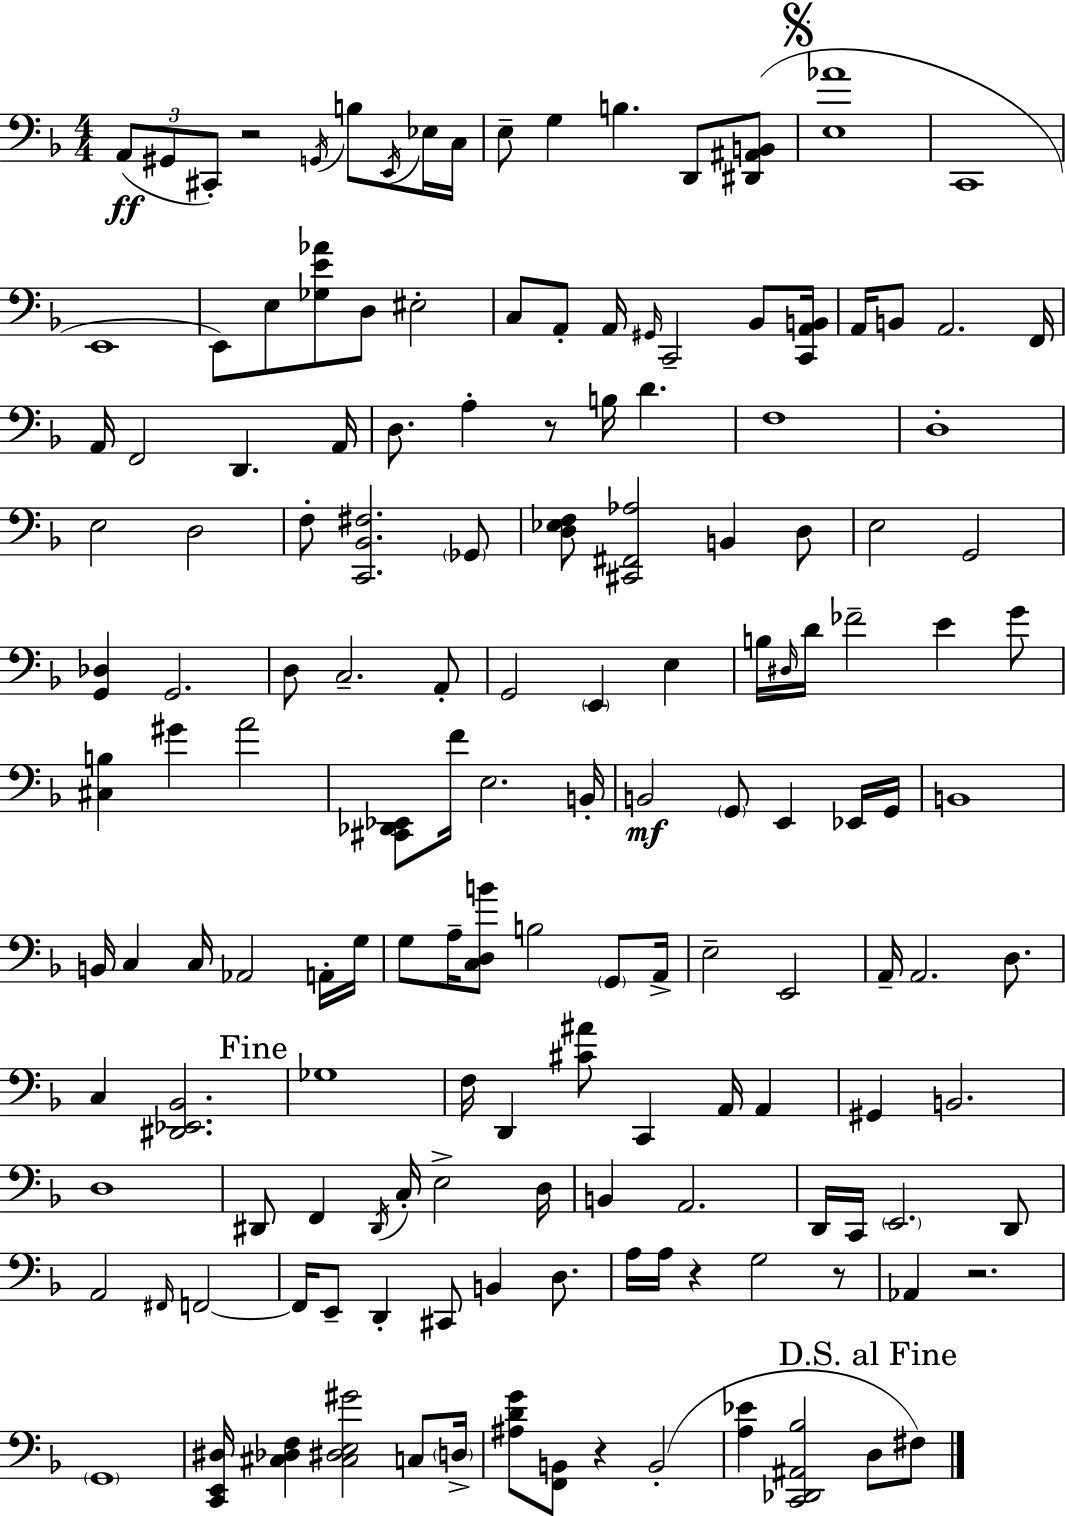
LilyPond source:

{
  \clef bass
  \numericTimeSignature
  \time 4/4
  \key f \major
  \tuplet 3/2 { a,8(\ff gis,8 cis,8-.) } r2 \acciaccatura { g,16 } b8 \acciaccatura { e,16 } ees16 c16 | e8-- g4 b4. d,8 <dis, ais, b,>8( | \mark \markup { \musicglyph "scripts.segno" } <e aes'>1 | c,1 | \break e,1 | e,8) e8 <ges e' aes'>8 d8 eis2-. | c8 a,8-. a,16 \grace { gis,16 } c,2-- bes,8 <c, a, b,>16 | a,16 b,8 a,2. f,16 | \break a,16 f,2 d,4. a,16 | d8. a4-. r8 b16 d'4. | f1 | d1-. | \break e2 d2 | f8-. <c, bes, fis>2. \parenthesize ges,8 | <d ees f>8 <cis, fis, aes>2 b,4 d8 | e2 g,2 | \break <g, des>4 g,2. | d8 c2.-- a,8-. | g,2 \parenthesize e,4 e4 | b16 \grace { dis16 } d'16 fes'2-- e'4 g'8 | \break <cis b>4 gis'4 a'2 | <cis, des, ees,>8 f'16 e2. b,16-. | b,2\mf \parenthesize g,8 e,4 ees,16 g,16 | b,1 | \break b,16 c4 c16 aes,2 a,16-. g16 | g8 a16-- <c d b'>8 b2 \parenthesize g,8 a,16-> | e2-- e,2 | a,16-- a,2. d8. | \break c4 <dis, ees, bes,>2. | \once \override Score.RehearsalMark.break-visibility = #begin-of-line-invisible \once \override Score.RehearsalMark.self-alignment-X = #RIGHT \mark "Fine" ges1 | f16 d,4 <cis' ais'>8 c,4 a,16 a,4 | gis,4 b,2. | \break d1 | dis,8 f,4 \acciaccatura { dis,16 } c16-. e2-> d16 | b,4 a,2. | d,16 c,16 \parenthesize e,2. d,8 | \break a,2 \grace { fis,16 } f,2~ | f,16 e,8-- d,4-. cis,8 b,4 d8. | a16 a16 r4 g2 r8 | aes,4 r2. | \break \parenthesize g,1 | <c, e, dis>16 <cis des f>4 <cis dis e gis'>2 c8 \parenthesize d16-> | <ais d' g'>8 <f, b,>8 r4 b,2-.( | <a ees'>4 <c, des, ais, bes>2 d8 fis8) | \break \once \override Score.RehearsalMark.break-visibility = #begin-of-line-invisible \once \override Score.RehearsalMark.self-alignment-X = #RIGHT \mark "D.S. al Fine" \bar "|."
}